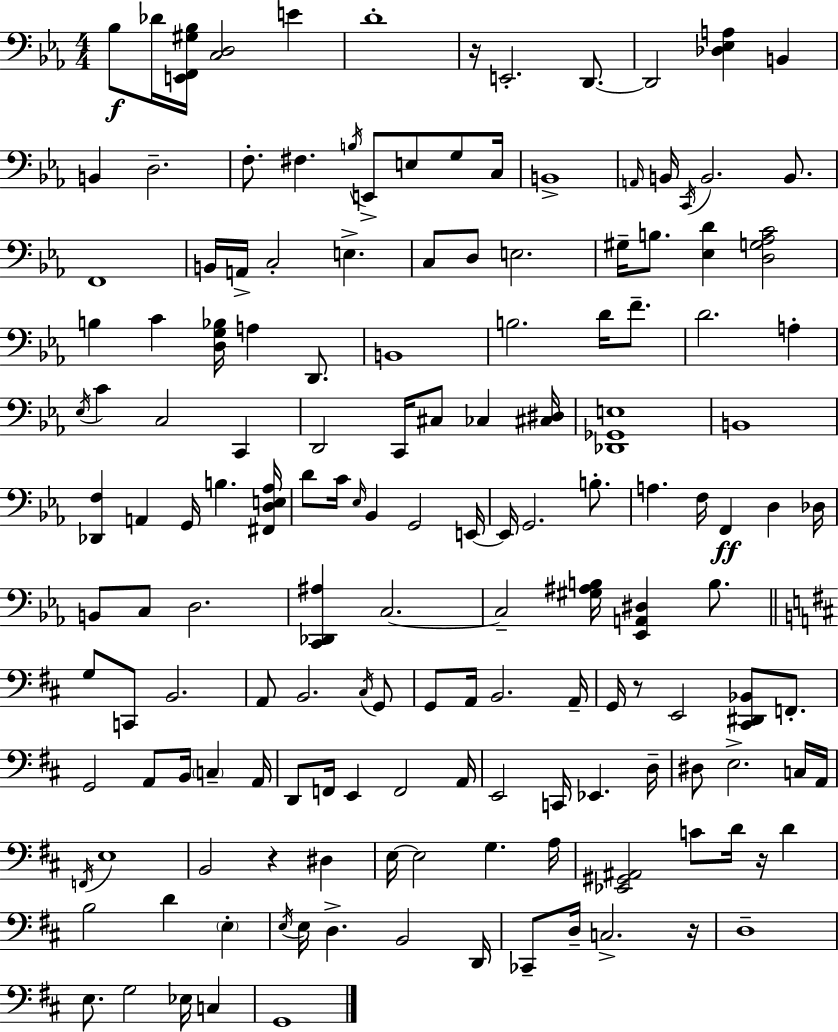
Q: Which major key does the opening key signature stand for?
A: Eb major